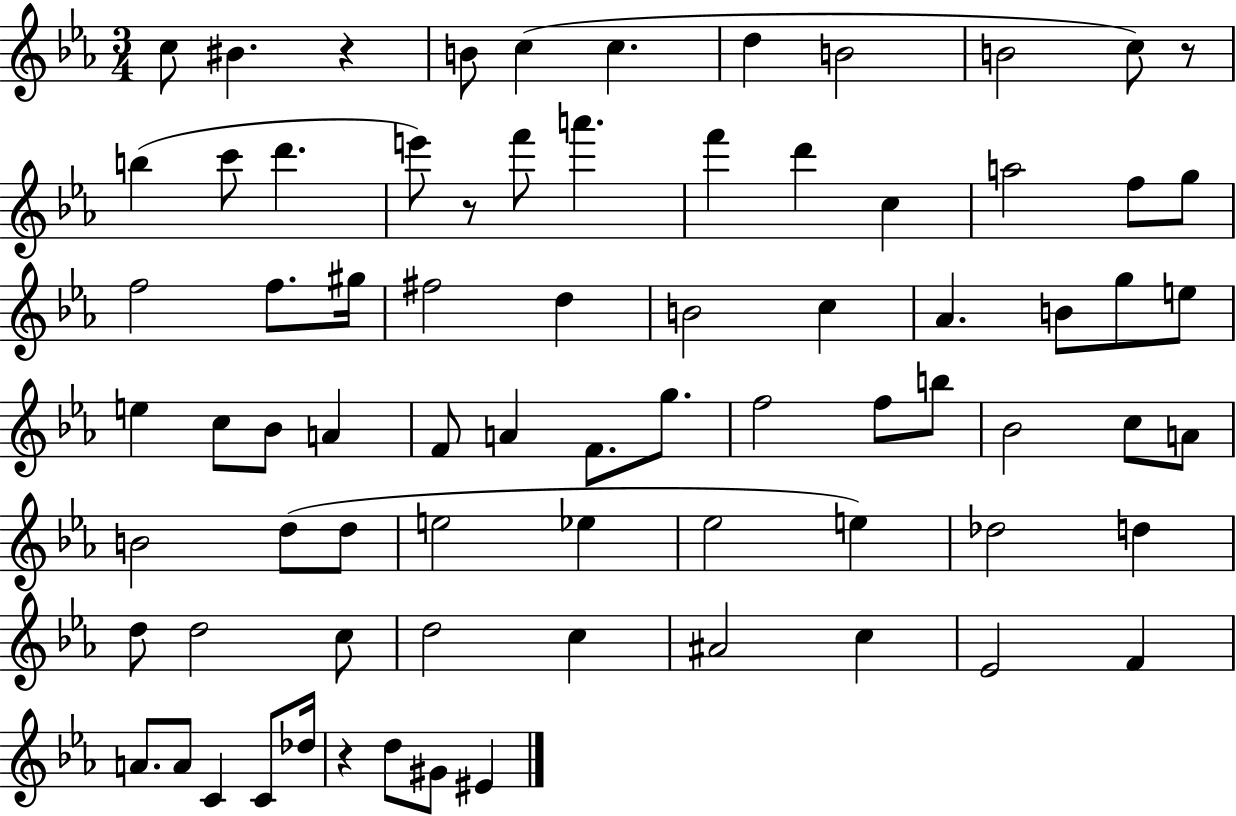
C5/e B#4/q. R/q B4/e C5/q C5/q. D5/q B4/h B4/h C5/e R/e B5/q C6/e D6/q. E6/e R/e F6/e A6/q. F6/q D6/q C5/q A5/h F5/e G5/e F5/h F5/e. G#5/s F#5/h D5/q B4/h C5/q Ab4/q. B4/e G5/e E5/e E5/q C5/e Bb4/e A4/q F4/e A4/q F4/e. G5/e. F5/h F5/e B5/e Bb4/h C5/e A4/e B4/h D5/e D5/e E5/h Eb5/q Eb5/h E5/q Db5/h D5/q D5/e D5/h C5/e D5/h C5/q A#4/h C5/q Eb4/h F4/q A4/e. A4/e C4/q C4/e Db5/s R/q D5/e G#4/e E#4/q